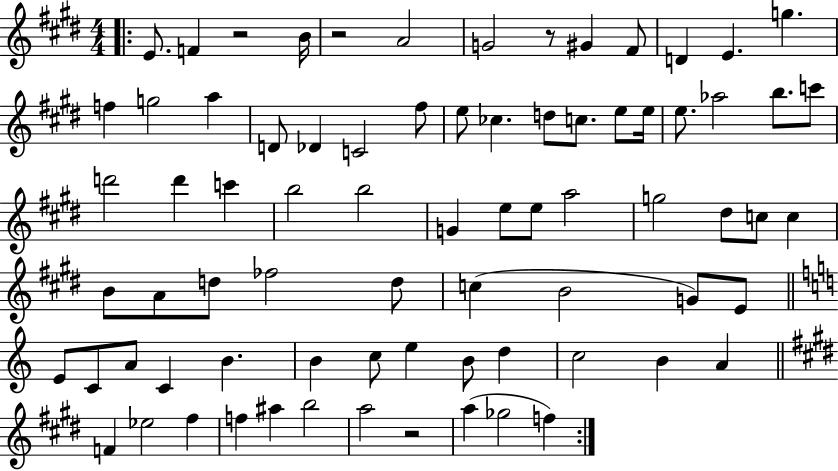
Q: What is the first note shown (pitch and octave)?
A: E4